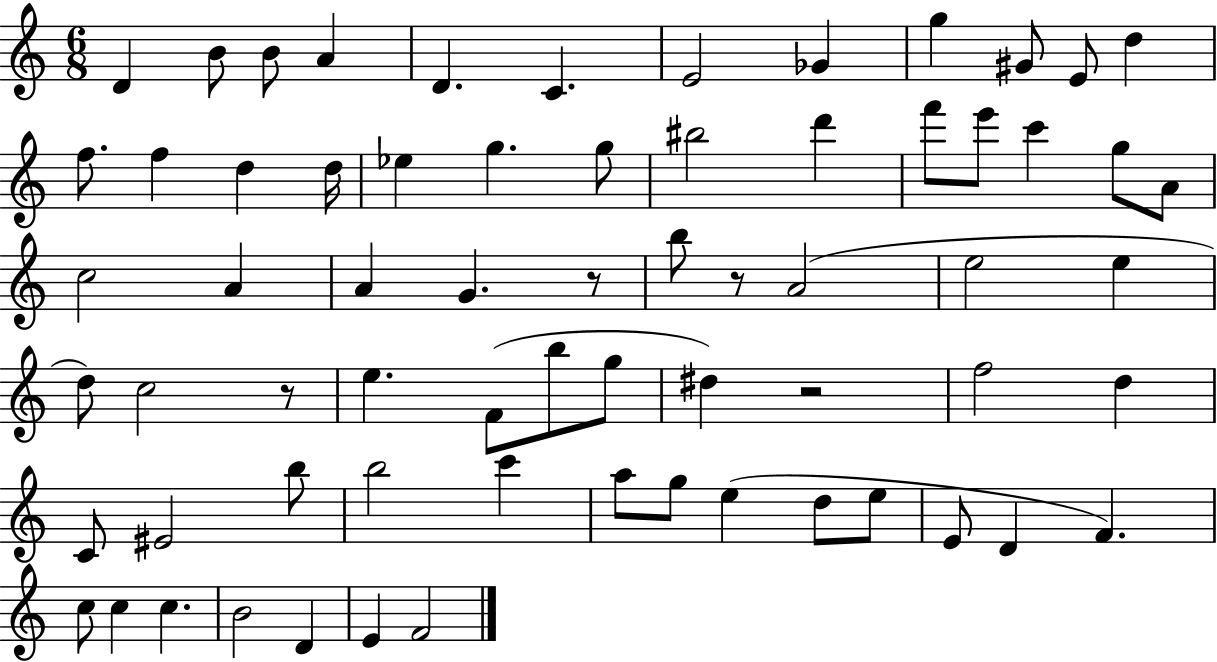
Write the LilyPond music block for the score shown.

{
  \clef treble
  \numericTimeSignature
  \time 6/8
  \key c \major
  d'4 b'8 b'8 a'4 | d'4. c'4. | e'2 ges'4 | g''4 gis'8 e'8 d''4 | \break f''8. f''4 d''4 d''16 | ees''4 g''4. g''8 | bis''2 d'''4 | f'''8 e'''8 c'''4 g''8 a'8 | \break c''2 a'4 | a'4 g'4. r8 | b''8 r8 a'2( | e''2 e''4 | \break d''8) c''2 r8 | e''4. f'8( b''8 g''8 | dis''4) r2 | f''2 d''4 | \break c'8 eis'2 b''8 | b''2 c'''4 | a''8 g''8 e''4( d''8 e''8 | e'8 d'4 f'4.) | \break c''8 c''4 c''4. | b'2 d'4 | e'4 f'2 | \bar "|."
}